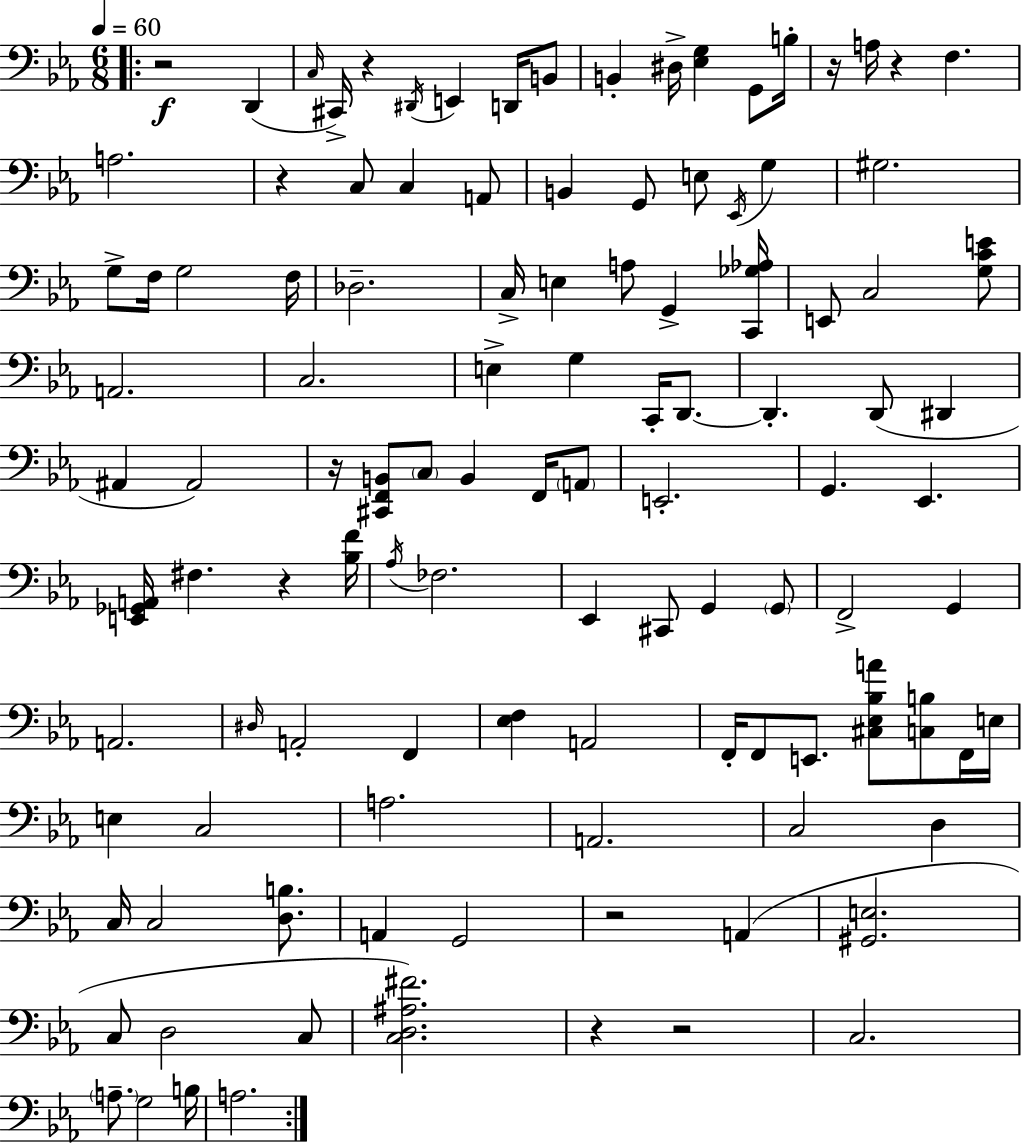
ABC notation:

X:1
T:
M:6/8
L:1/8
Q:1/4=60
K:Eb clef=bass
|: !f!z4 (D,,2 | {C,/2} !accent!^C,,/2) z2 {/^D,,/2} =E,,2 =D,,/2 =B,, | .=B,,2 !accent!^D,/2 [E,G,]2 G,, .=B,/2 | z/2 =A,/2 z2 F,3 |
=A,6 | z2 C, C,2 =A,, | =B,,2 G,, =E, {/_E,,/2} G,2 | ^G,6 |
!accent!G, F,/2 G,4 F,/2 | !tenuto!_D,6 | !accent!C,/2 =E,2 =A, !accent!G,,2 [C,,_G,_A,]/2 | =E,, C,4 [G,C=E] |
=A,,6 | C,6 | !accent!=E,2 G,2 .C,,/2 D,,3/2- | .D,,3 (D,, ^D,,2 |
^A,,2 ^A,,4) | z/2 [^C,,F,,=B,,] =C, =B,,2 F,,/2 =A,, | .=E,,6 | G,,3 E,,3 |
[=E,,_G,,=A,,]/2 ^F,3 z2 [B,=F]/2 | {/A,/2} _F,6 | E,,2 ^C,, G,,2 G,, | !accent!F,,4 G,,2 |
=A,,6 | {^D,/2} .=A,,4 F,,2 | [E,F,]2 =A,,4 | .F,,/2 F,, =E,,3/2 [^C,_E,B,=A] [=C,=B,] F,,/2 =E,/2 |
=E,2 C,4 | =A,6 | =A,,6 | C,4 D,2 |
C,/2 C,4 [D,=B,]3/2 | =A,,2 G,,4 | z4 (=A,,2 | [^G,,=E,]6 |
C, D,4 C, | [C,D,^A,^F]6) | z2 z4 | C,6 |
!tenuto!=A,3/2 G,4 =B,/2 | =A,6 :|